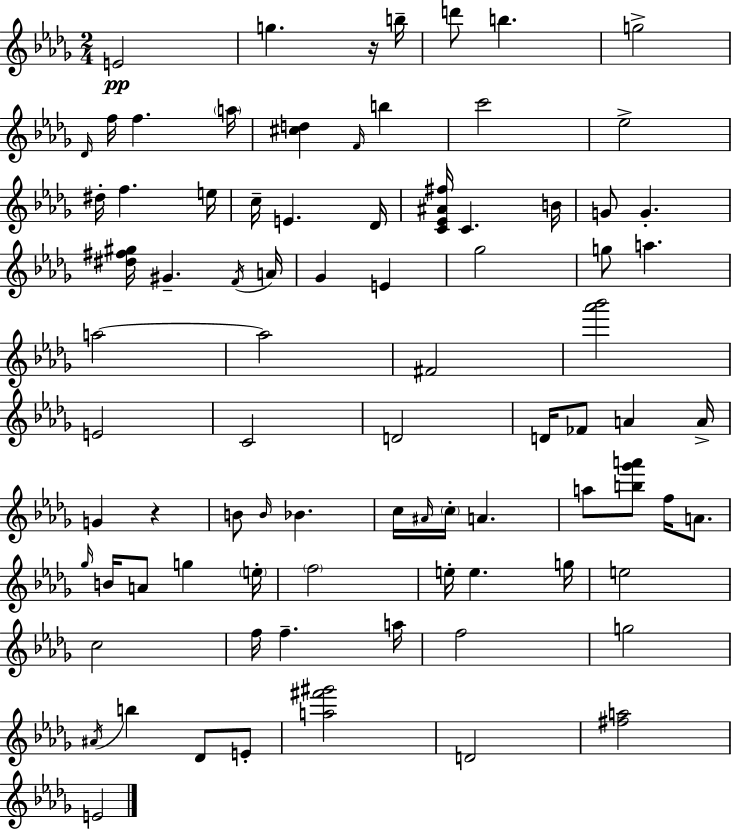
X:1
T:
M:2/4
L:1/8
K:Bbm
!pp!=E4 | =g3 z/2 !tenuto!=b/2 | =d' =b3 | !accent!=g4 |
{D/2} f/2 f3 =a/2 | [^c=d]2 {F/2} =b2 | c'4 | !accent!e4 |
.^d/2 f3 =e/2 | !tenuto!c/2 =E3 D/2 | [CE^A^f]/2 C3 =B/2 | =G .=G3 |
[^d^f^g]/2 !tenuto!^G3 {/=F/2} =A/2 | G2 =E2 | g4 | =g =a3 |
=a4- | =a4 | ^F4 | [a'b']4 |
=E4 | C4 | =D4 | =D/2 _F =A2 !accent!=A/2 |
=G2 z2 | =B {=B/2} _B3 | c/2 {^A/2} .c/2 =A3 | =a [=bg'=a'] f/2 =A3/2 |
{g/2} =B/2 =A =g2 .=e/2 | f4 | .=e/2 =e3 =g/2 | =e4 |
c4 | f/2 !tenuto!f3 =a/2 | f4 | =g4 |
{/^A/2} =b2 D .=E | [=a^f'^g']4 | =D4 | [^f=a]4 |
=E4 |]